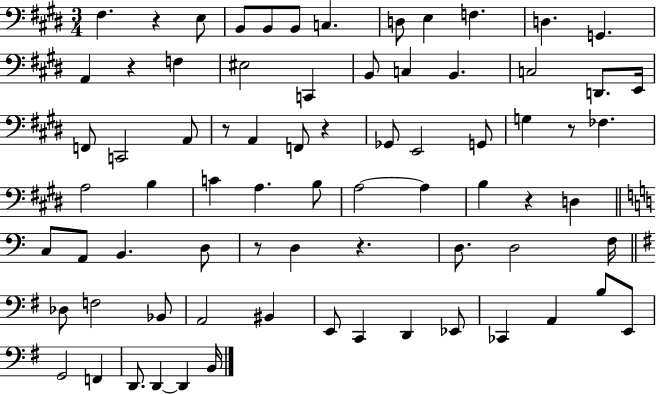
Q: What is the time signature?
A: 3/4